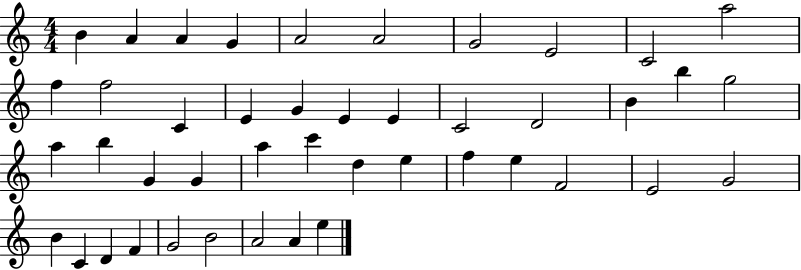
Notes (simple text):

B4/q A4/q A4/q G4/q A4/h A4/h G4/h E4/h C4/h A5/h F5/q F5/h C4/q E4/q G4/q E4/q E4/q C4/h D4/h B4/q B5/q G5/h A5/q B5/q G4/q G4/q A5/q C6/q D5/q E5/q F5/q E5/q F4/h E4/h G4/h B4/q C4/q D4/q F4/q G4/h B4/h A4/h A4/q E5/q